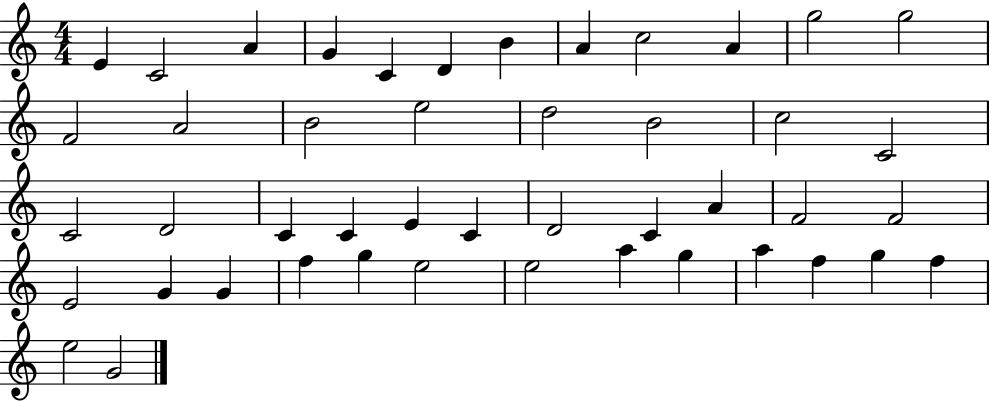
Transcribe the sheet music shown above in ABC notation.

X:1
T:
M:4/4
L:1/8
K:C
E2 C4 A2 | G2 C2 D2 B2 | A2 c4 A2 | g4 g4 |
F4 A4 | B4 e4 | d4 B4 | c4 C4 |
C4 D4 | C2 C2 E2 C2 | D4 C2 A2 | F4 F4 |
E4 G2 G2 | f2 g2 e4 | e4 a2 g2 | a2 f2 g2 f2 |
e4 G4 |]